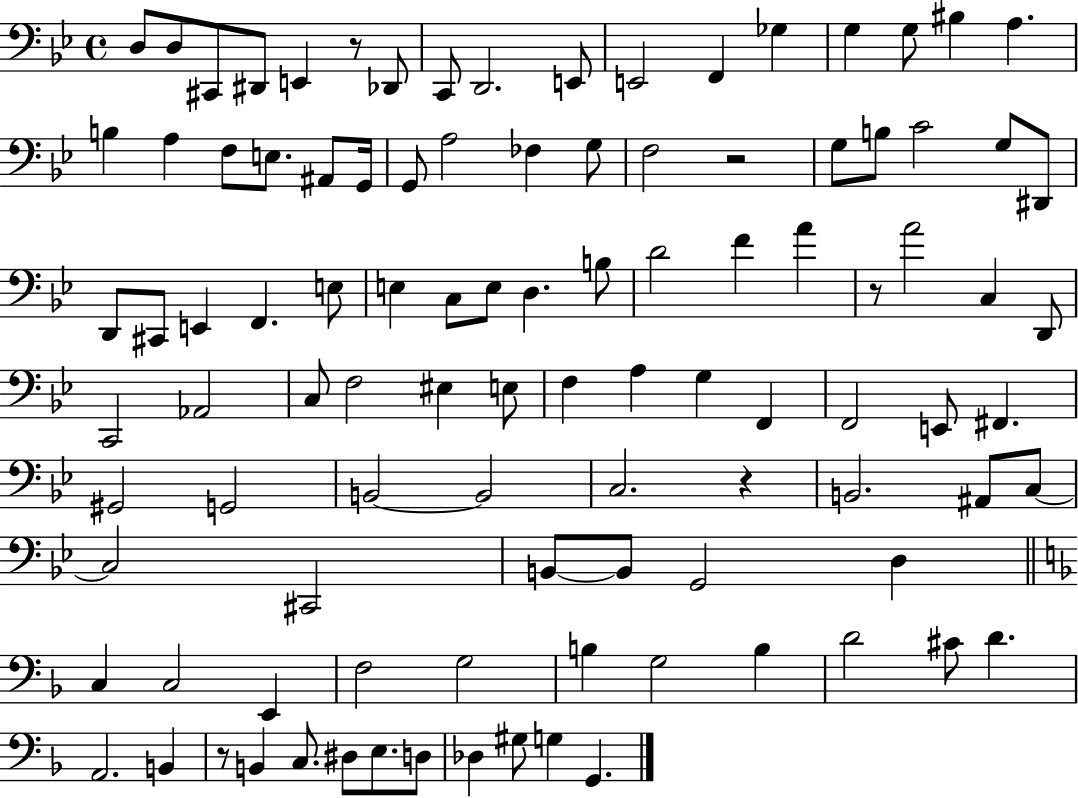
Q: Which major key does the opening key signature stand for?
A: Bb major